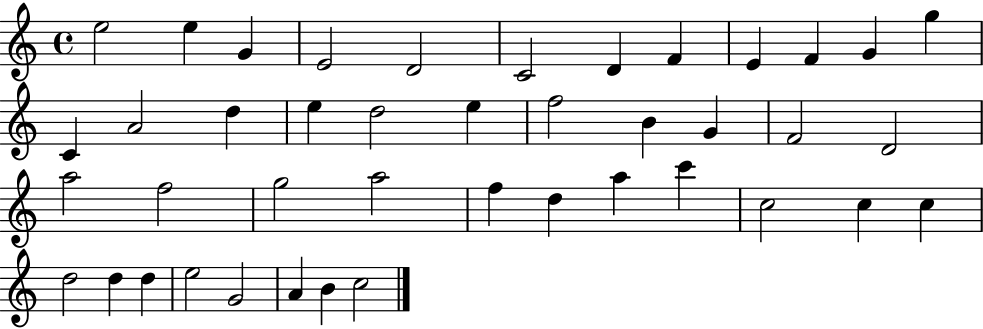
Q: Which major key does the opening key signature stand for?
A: C major